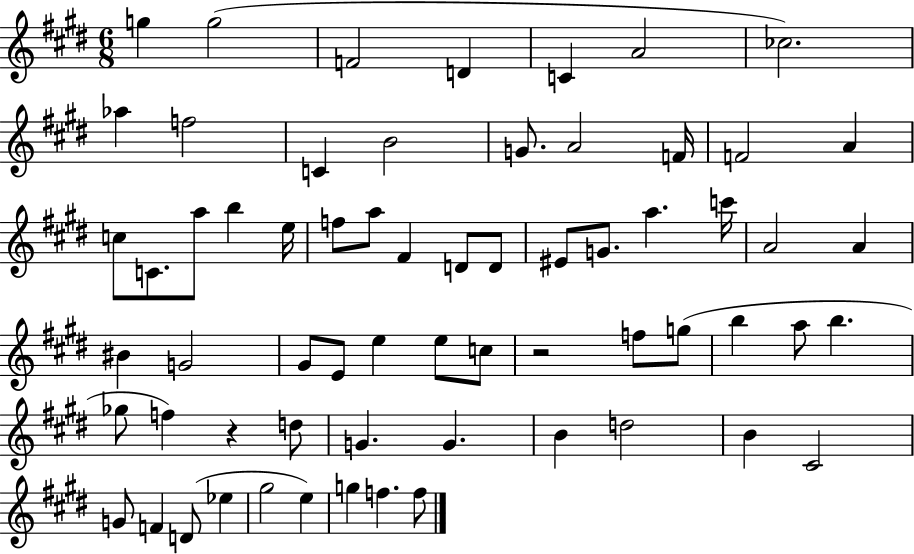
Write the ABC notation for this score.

X:1
T:
M:6/8
L:1/8
K:E
=g2 (=g4 | =F4 =D2 | =C2 A4 | _c6) |
_a2 =f4 | =C2 B4 | =G3/2 A4 =F/2 | =F4 A2 |
=c =C3/2 a b2 e/2 | =f a ^F2 =D =D | ^E =G3/2 a3 =c'/2 | A4 A2 |
^B2 =G4 | G E e2 e =c | z4 =f (=g | b2 a b3 |
_g =f2) z2 =d | =G3 =G3 | B2 =d4 | B2 C4 |
=G =F2 (=D _e2 | g4 e2) | =g2 =f3 =f |]